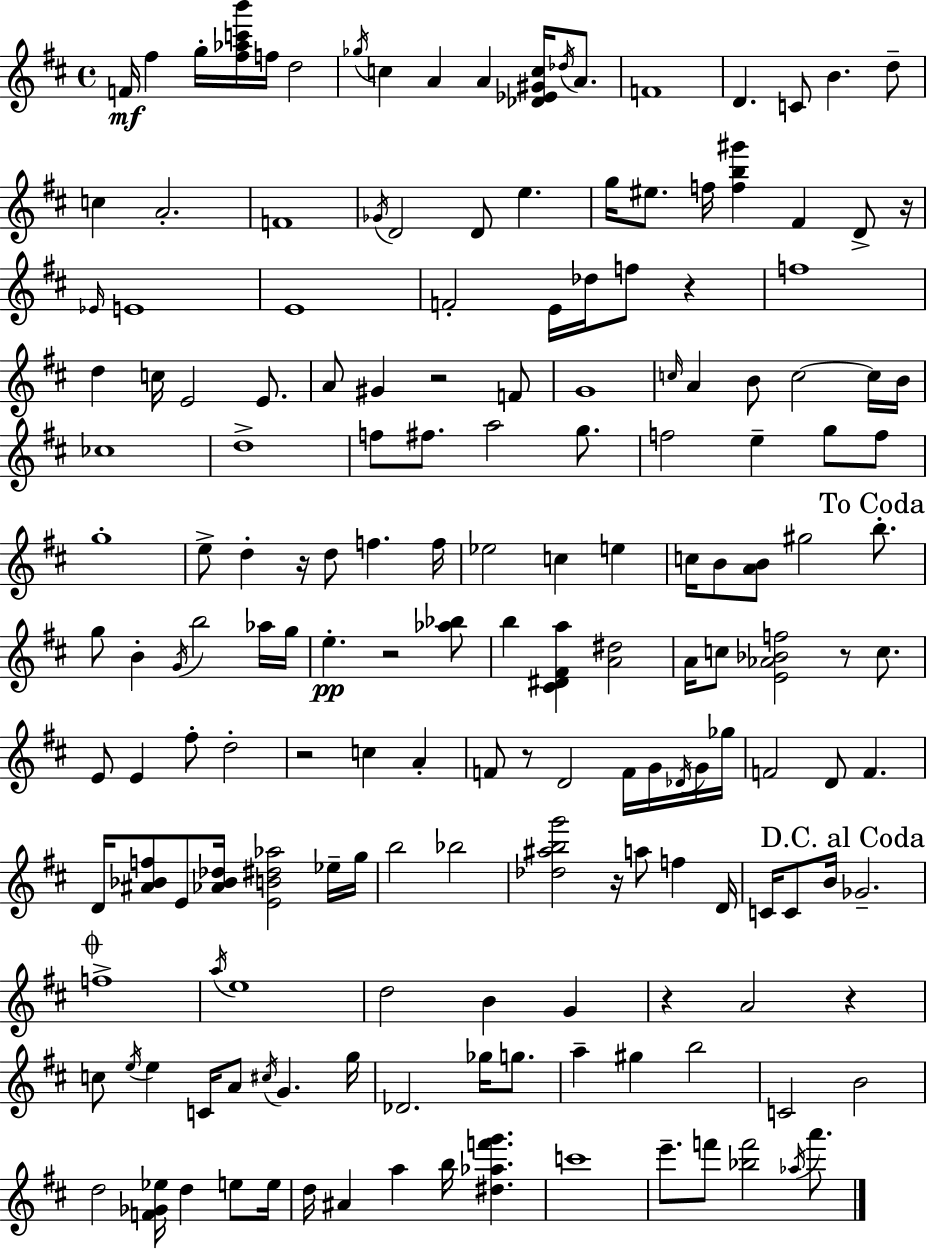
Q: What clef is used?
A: treble